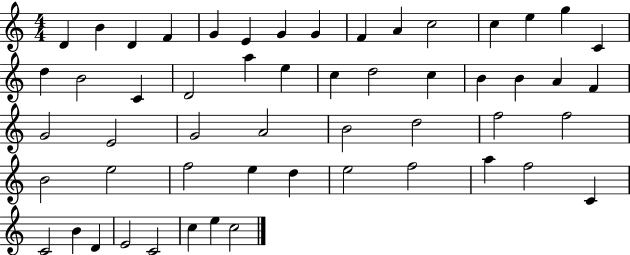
{
  \clef treble
  \numericTimeSignature
  \time 4/4
  \key c \major
  d'4 b'4 d'4 f'4 | g'4 e'4 g'4 g'4 | f'4 a'4 c''2 | c''4 e''4 g''4 c'4 | \break d''4 b'2 c'4 | d'2 a''4 e''4 | c''4 d''2 c''4 | b'4 b'4 a'4 f'4 | \break g'2 e'2 | g'2 a'2 | b'2 d''2 | f''2 f''2 | \break b'2 e''2 | f''2 e''4 d''4 | e''2 f''2 | a''4 f''2 c'4 | \break c'2 b'4 d'4 | e'2 c'2 | c''4 e''4 c''2 | \bar "|."
}